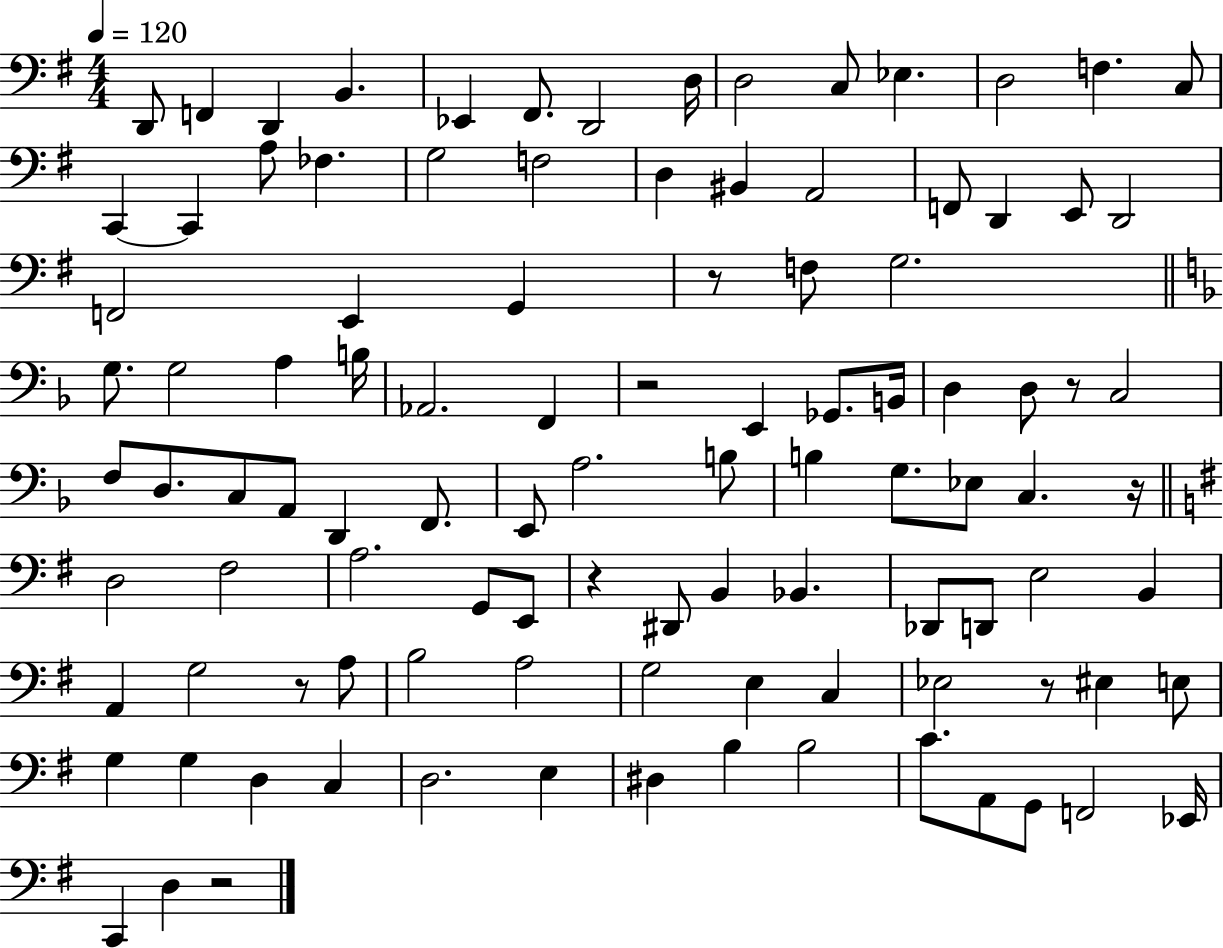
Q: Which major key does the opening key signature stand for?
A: G major